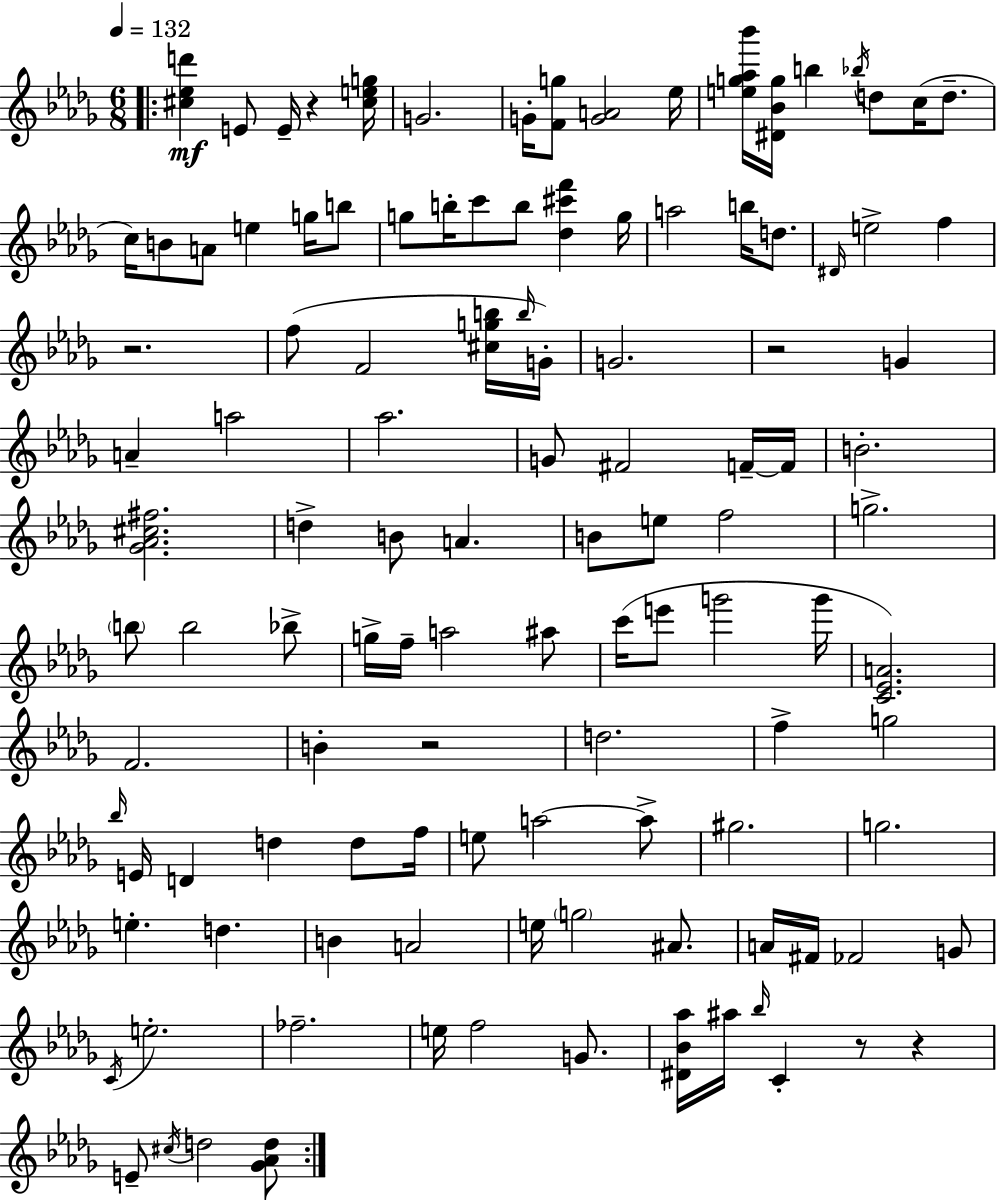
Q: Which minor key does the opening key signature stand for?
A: Bb minor